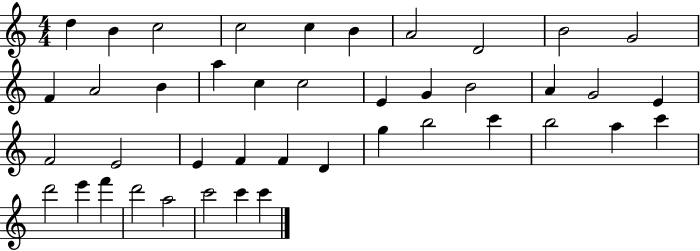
{
  \clef treble
  \numericTimeSignature
  \time 4/4
  \key c \major
  d''4 b'4 c''2 | c''2 c''4 b'4 | a'2 d'2 | b'2 g'2 | \break f'4 a'2 b'4 | a''4 c''4 c''2 | e'4 g'4 b'2 | a'4 g'2 e'4 | \break f'2 e'2 | e'4 f'4 f'4 d'4 | g''4 b''2 c'''4 | b''2 a''4 c'''4 | \break d'''2 e'''4 f'''4 | d'''2 a''2 | c'''2 c'''4 c'''4 | \bar "|."
}